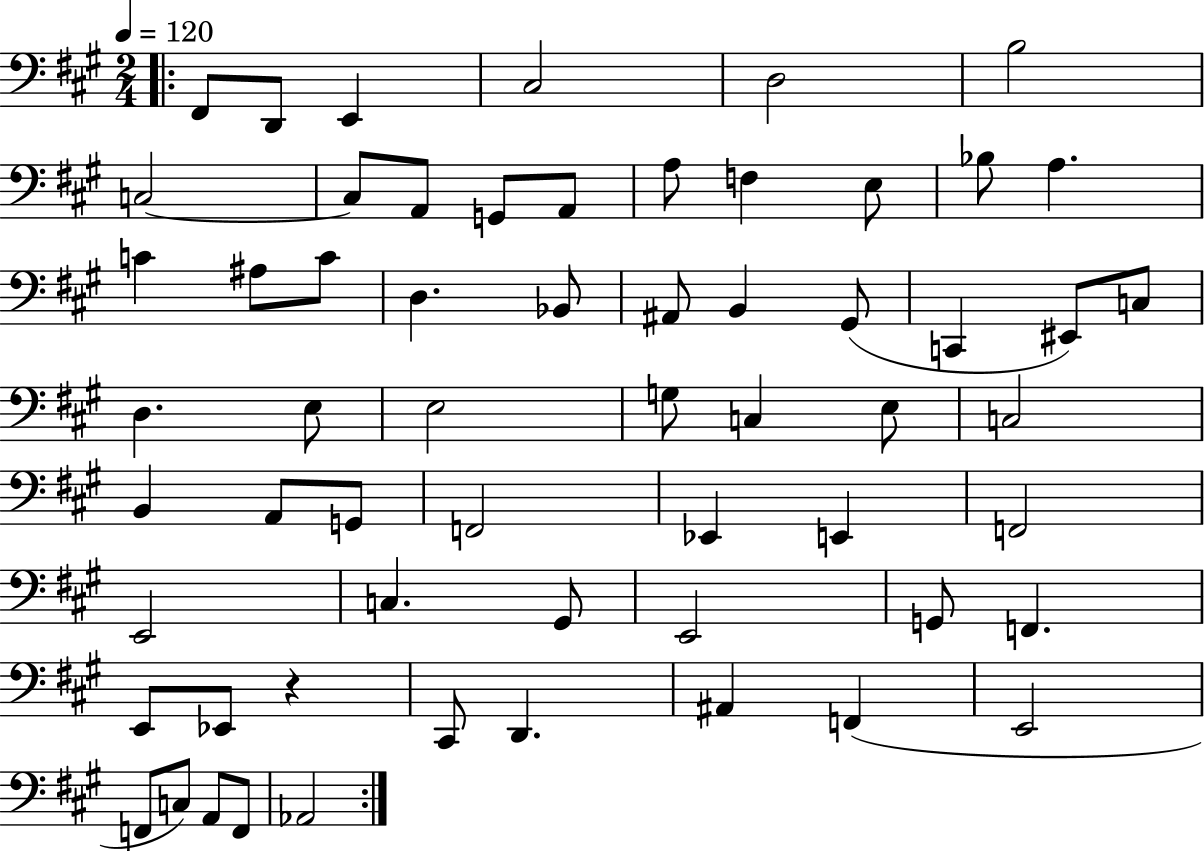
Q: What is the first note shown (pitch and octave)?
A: F#2